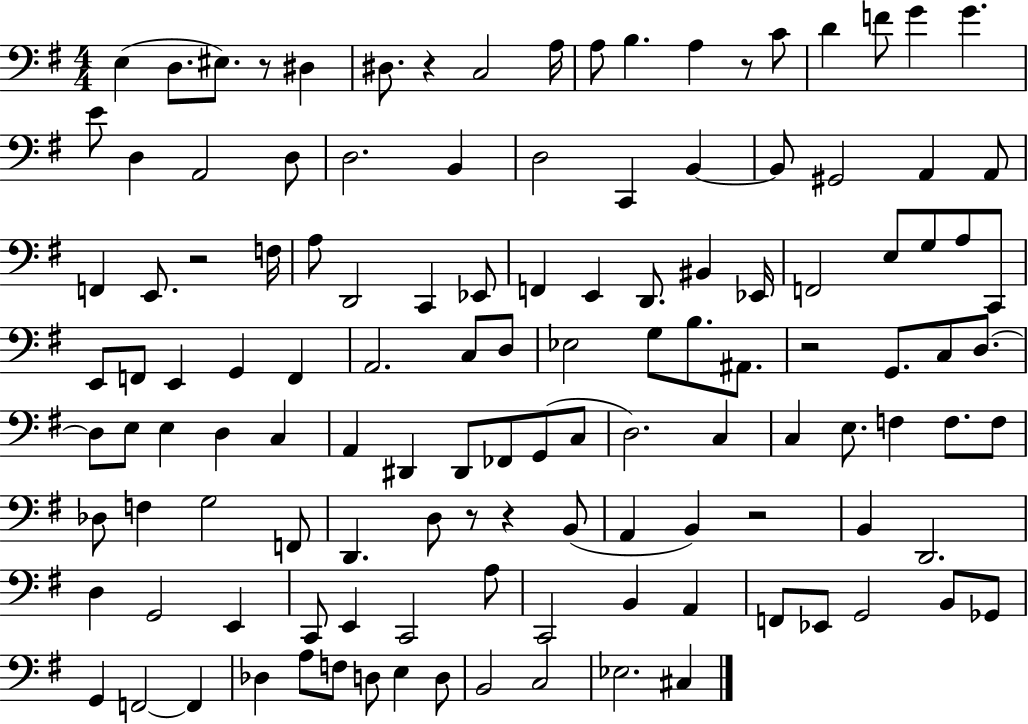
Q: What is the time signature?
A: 4/4